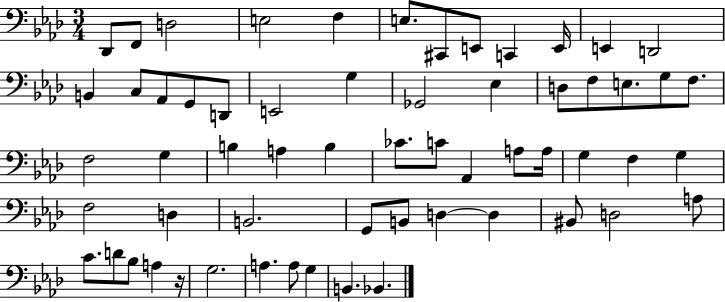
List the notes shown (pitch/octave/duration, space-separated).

Db2/e F2/e D3/h E3/h F3/q E3/e. C#2/e E2/e C2/q E2/s E2/q D2/h B2/q C3/e Ab2/e G2/e D2/e E2/h G3/q Gb2/h Eb3/q D3/e F3/e E3/e. G3/e F3/e. F3/h G3/q B3/q A3/q B3/q Cb4/e. C4/e Ab2/q A3/e A3/s G3/q F3/q G3/q F3/h D3/q B2/h. G2/e B2/e D3/q D3/q B#2/e D3/h A3/e C4/e. D4/e Bb3/e A3/q R/s G3/h. A3/q. A3/e G3/q B2/q. Bb2/q.